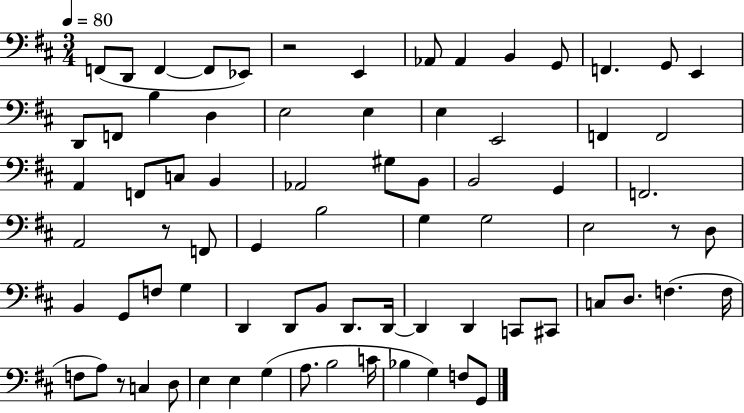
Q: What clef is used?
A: bass